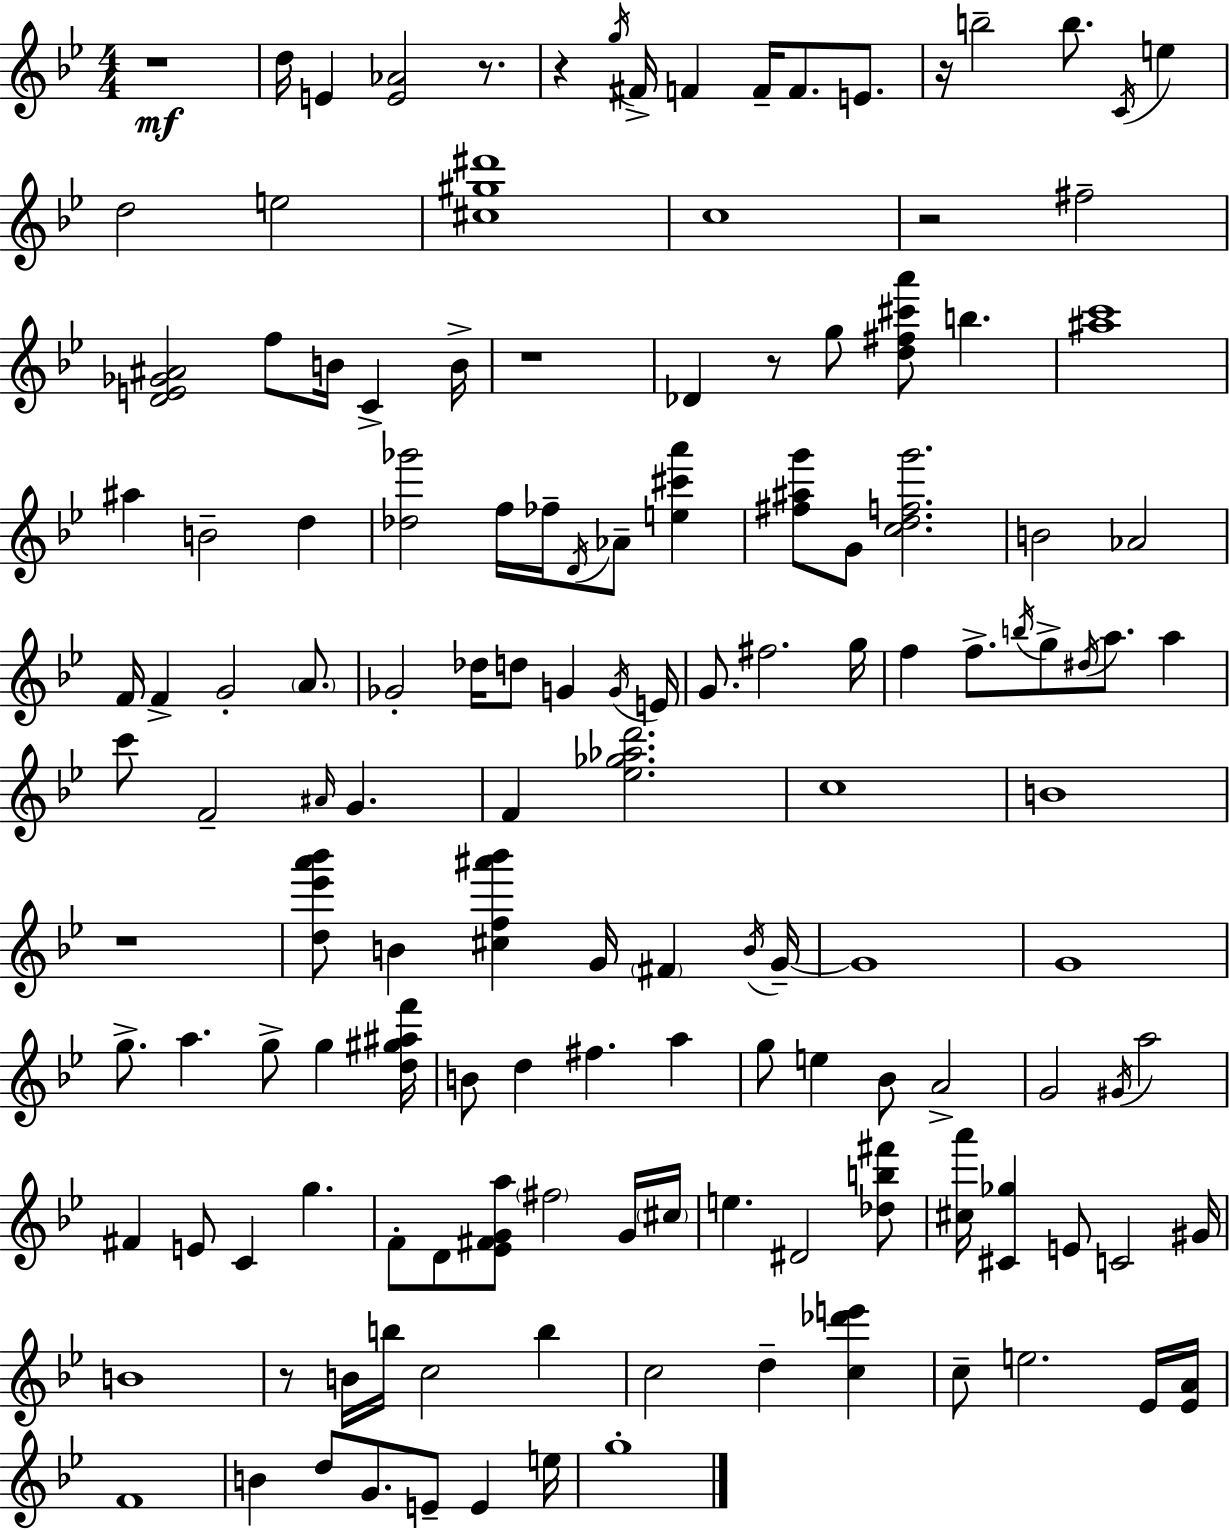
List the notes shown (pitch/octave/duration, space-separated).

R/w D5/s E4/q [E4,Ab4]/h R/e. R/q {G5/s} F#4/s F4/q F4/s F4/e. E4/e. R/s B5/h B5/e. {C4/s} E5/q D5/h E5/h [C#5,G#5,D#6]/w C5/w R/h F#5/h [D4,E4,Gb4,A#4]/h F5/e B4/s C4/q B4/s R/w Db4/q R/e G5/e [D5,F#5,C#6,A6]/e B5/q. [A#5,C6]/w A#5/q B4/h D5/q [Db5,Gb6]/h F5/s Fb5/s {D4/s} Ab4/e [E5,C#6,A6]/q [F#5,A#5,G6]/e G4/e [C5,D5,F5,G6]/h. B4/h Ab4/h F4/s F4/q G4/h A4/e. Gb4/h Db5/s D5/e G4/q {G4/s} E4/s G4/e. F#5/h. G5/s F5/q F5/e. {B5/s} G5/e {D#5/s} A5/e. A5/q C6/e F4/h {A#4/s} G4/q. F4/q [Eb5,Gb5,Ab5,D6]/h. C5/w B4/w R/w [D5,Eb6,A6,Bb6]/e B4/q [C#5,F5,A#6,Bb6]/q G4/s F#4/q {B4/s} G4/s G4/w G4/w G5/e. A5/q. G5/e G5/q [D5,G#5,A#5,F6]/s B4/e D5/q F#5/q. A5/q G5/e E5/q Bb4/e A4/h G4/h {G#4/s} A5/h F#4/q E4/e C4/q G5/q. F4/e D4/e [Eb4,F#4,G4,A5]/e F#5/h G4/s C#5/s E5/q. D#4/h [Db5,B5,F#6]/e [C#5,A6]/s [C#4,Gb5]/q E4/e C4/h G#4/s B4/w R/e B4/s B5/s C5/h B5/q C5/h D5/q [C5,Db6,E6]/q C5/e E5/h. Eb4/s [Eb4,A4]/s F4/w B4/q D5/e G4/e. E4/e E4/q E5/s G5/w